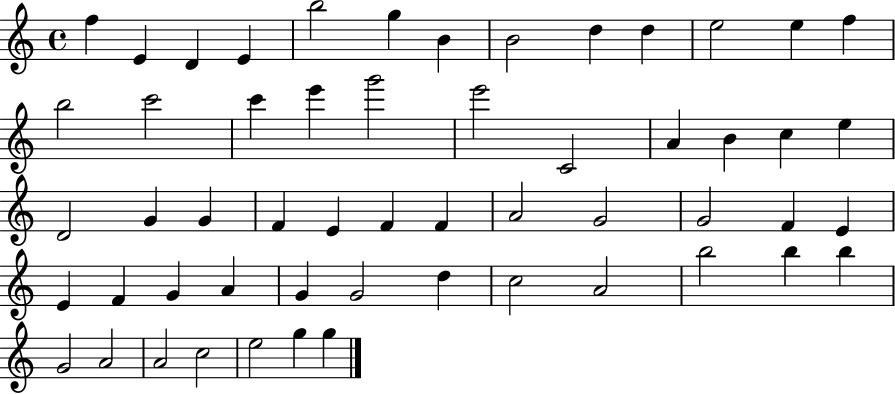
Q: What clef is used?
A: treble